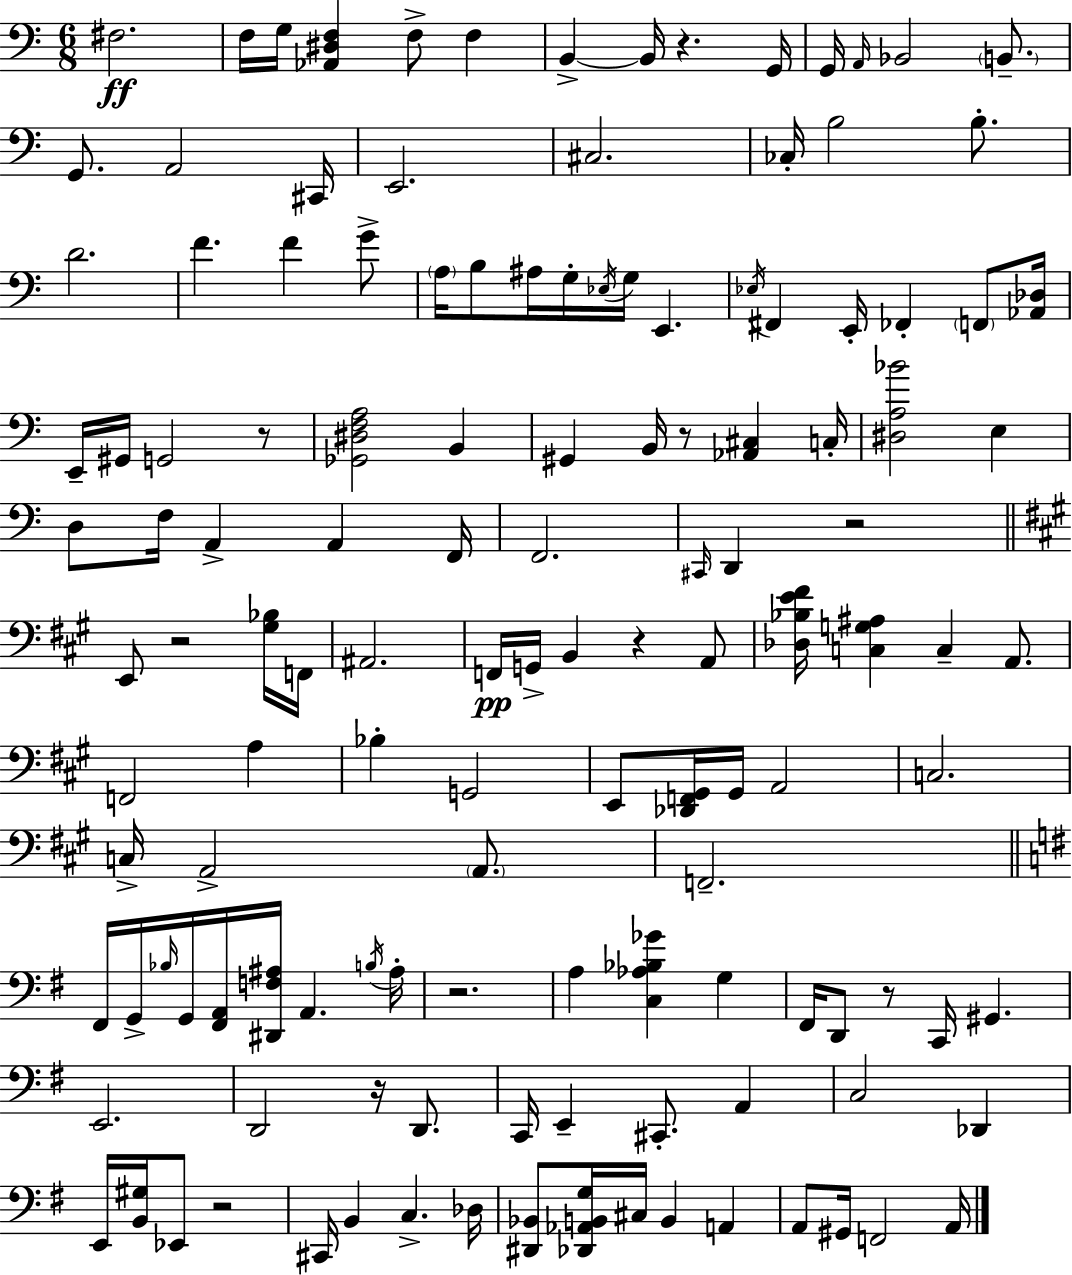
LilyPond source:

{
  \clef bass
  \numericTimeSignature
  \time 6/8
  \key a \minor
  fis2.\ff | f16 g16 <aes, dis f>4 f8-> f4 | b,4->~ b,16 r4. g,16 | g,16 \grace { a,16 } bes,2 \parenthesize b,8.-- | \break g,8. a,2 cis,16 | e,2. | cis2. | ces16-. b2 b8.-. | \break d'2. | f'4. f'4 g'8-> | \parenthesize a16 b8 ais16 g16-. \acciaccatura { ees16 } g16 e,4. | \acciaccatura { ees16 } fis,4 e,16-. fes,4-. \parenthesize f,8 <aes, des>16 | \break e,16-- gis,16 g,2 r8 | <ges, dis f a>2 b,4 | gis,4 b,16 r8 <aes, cis>4 c16-. | <dis a bes'>2 e4 | \break d8 f16 a,4-> a,4 f,16 | f,2. | \grace { cis,16 } d,4 r2 | \bar "||" \break \key a \major e,8 r2 <gis bes>16 f,16 | ais,2. | f,16\pp g,16-> b,4 r4 a,8 | <des bes e' fis'>16 <c g ais>4 c4-- a,8. | \break f,2 a4 | bes4-. g,2 | e,8 <des, f, gis,>16 gis,16 a,2 | c2. | \break c16-> a,2-> \parenthesize a,8. | f,2.-- | \bar "||" \break \key g \major fis,16 g,16-> \grace { bes16 } g,16 <fis, a,>16 <dis, f ais>16 a,4. \acciaccatura { b16 } ais16-. | r2. | a4 <c aes bes ges'>4 g4 | fis,16 d,8 r8 c,16 gis,4. | \break e,2. | d,2 r16 d,8. | c,16 e,4-- cis,8.-. a,4 | c2 des,4 | \break e,16 <b, gis>16 ees,8 r2 | cis,16 b,4 c4.-> des16 | <dis, bes,>8 <des, aes, b, g>16 cis16 b,4 a,4 | a,8 gis,16 f,2 a,16 | \break \bar "|."
}